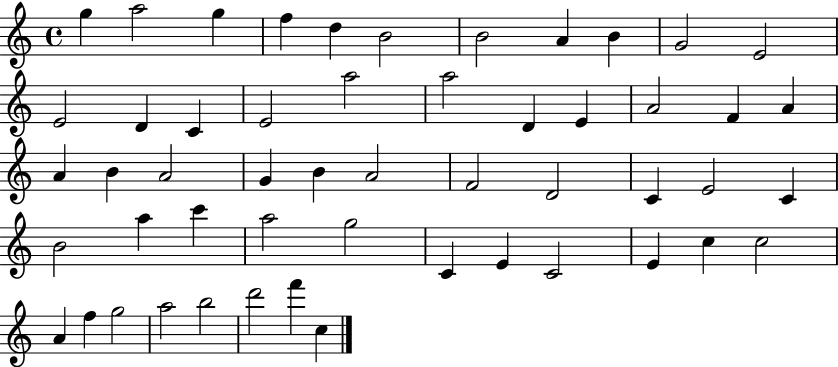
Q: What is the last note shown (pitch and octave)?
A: C5